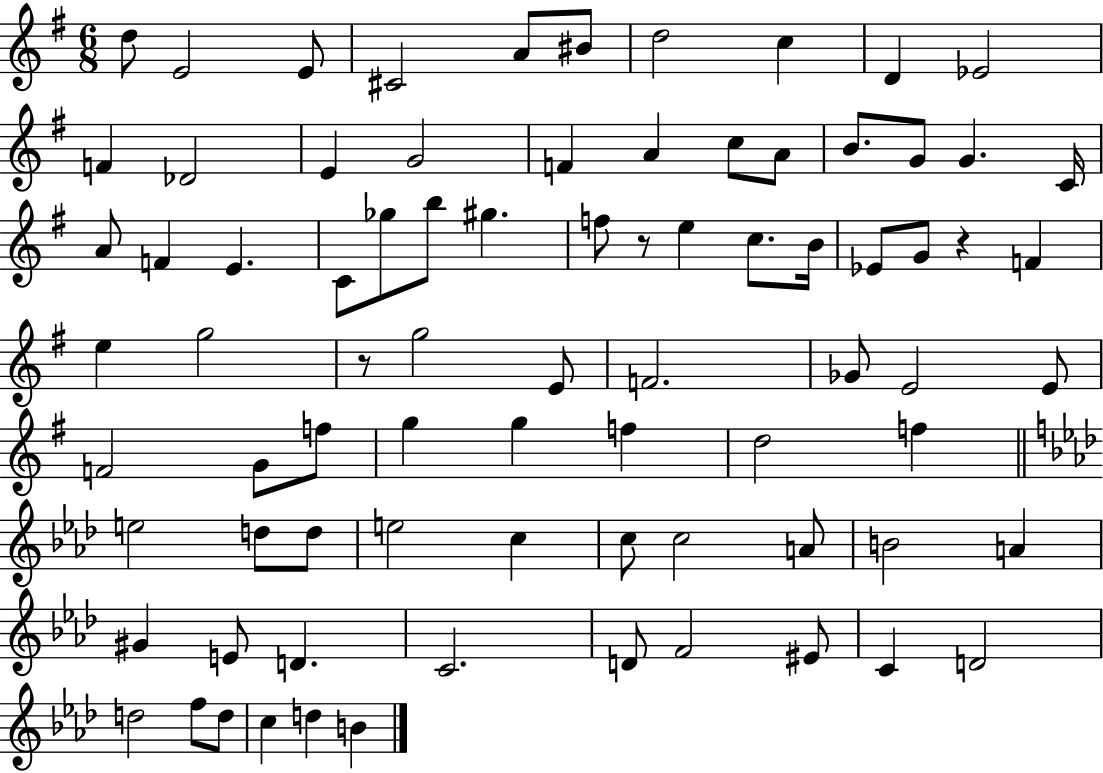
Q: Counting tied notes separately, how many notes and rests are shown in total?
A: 80